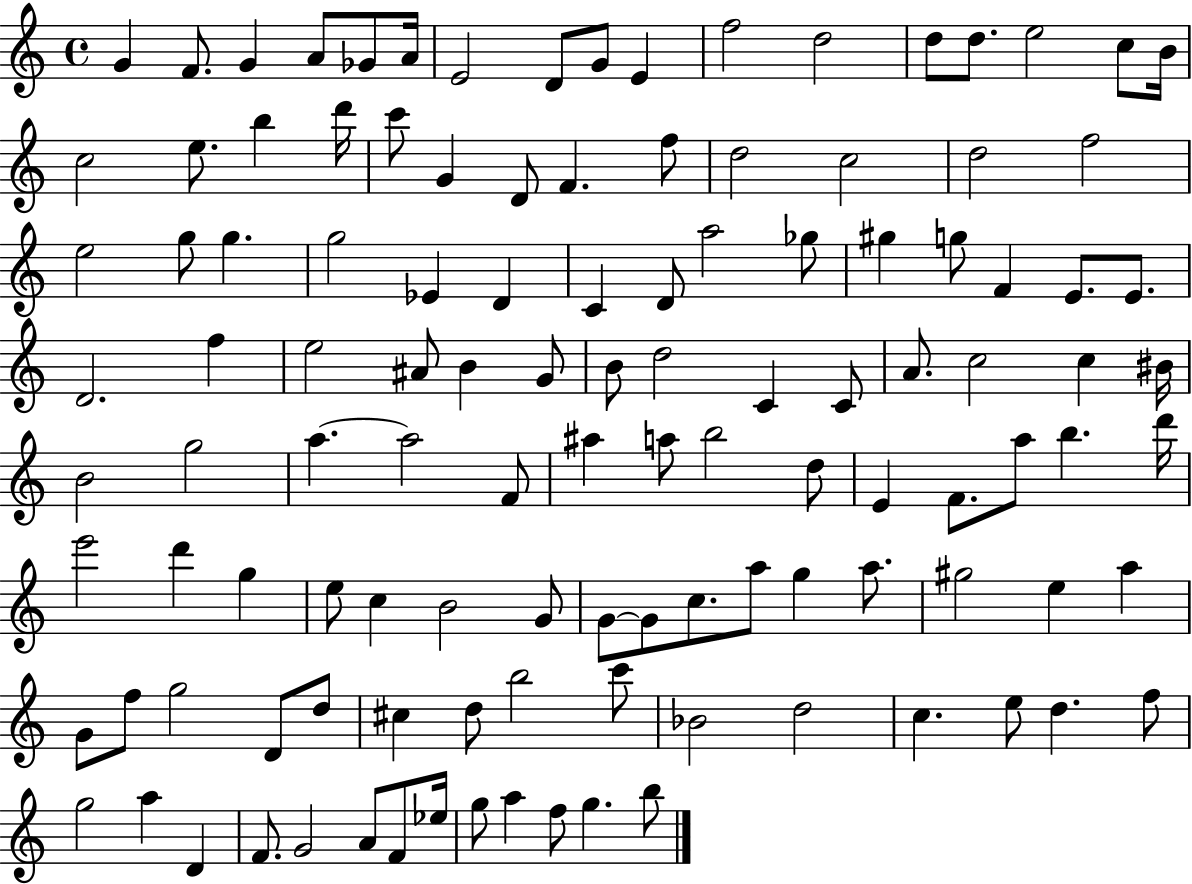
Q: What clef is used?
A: treble